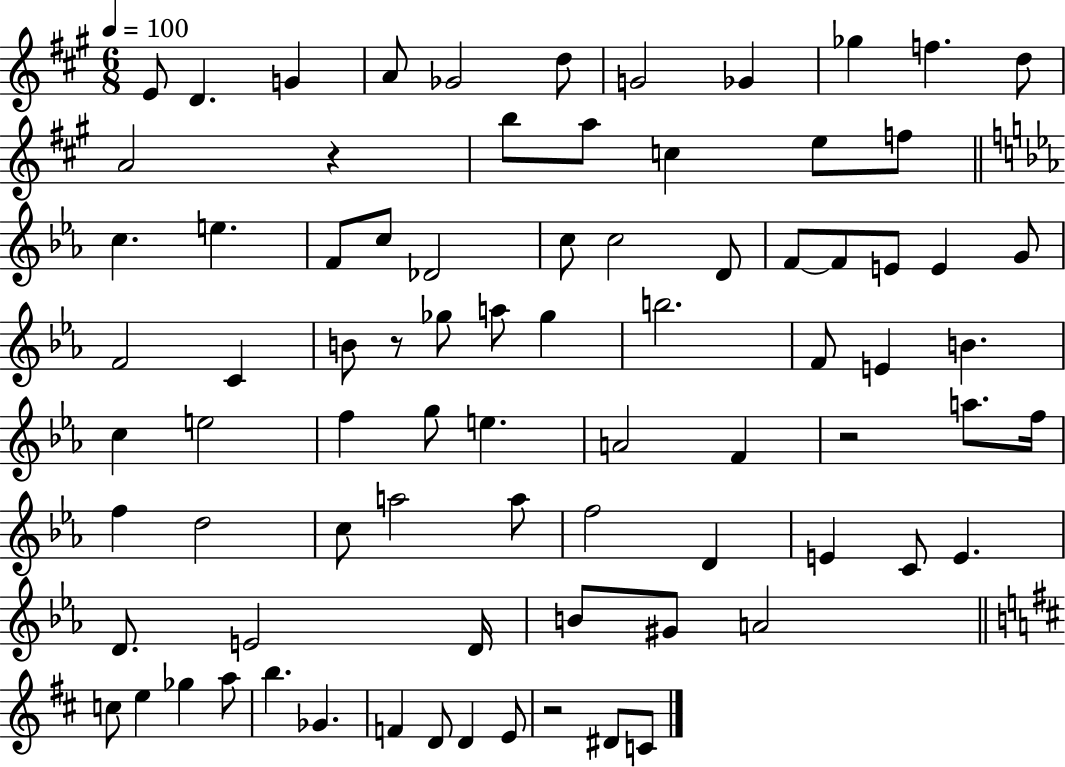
X:1
T:
M:6/8
L:1/8
Q:1/4=100
K:A
E D3 =G2 | A _G4 d | =G4 _G2 | _g2 =f3 d |
A4 z2 | b a =c2 e =f ||
K:Eb
c3 =e3 | F c _D4 | c c4 D | F- F =E =E2 G |
F4 C2 | =B z _g =a _g2 | =b6 | F =E2 =B3 |
c2 =e4 | f2 g =e3 | =A4 F2 | z4 =a3/2 f/2 |
f2 d4 | c =a4 =a | f4 D2 | =E2 C =E3 |
D3/2 =E4 D/2 | =B ^G =A4 ||
K:D
=c e2 _g2 a | b3 _G3 | =F2 D D2 E | z4 ^D =C |]